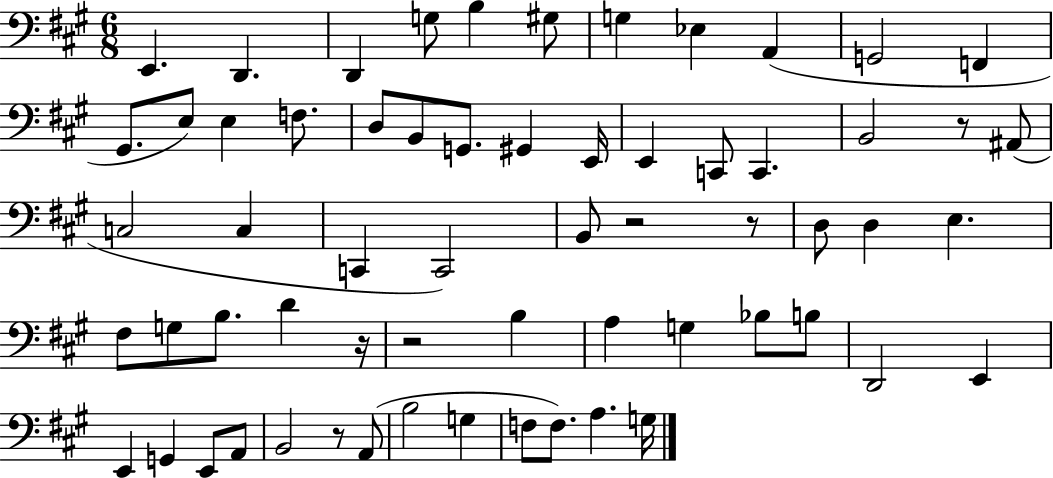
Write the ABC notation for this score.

X:1
T:
M:6/8
L:1/8
K:A clef=bass
E,,3 D,,3 | D,,2 =G, B,2 ^G, | =G,2 _E,2 (A,,2 | =G,,4 =F,,2 |
G,,3/2 E,) E,2 =F,3/2 | D, B,, =G,,3/2 ^G,,2 E,,/2 | E,,2 =C,, =C,,3 | B,,4 z (^A,, |
=C,4 =C,2 | =C,,2 =C,,4) | B,, z4 z | D, D,2 E,3 |
F, =G, B,3/2 D2 z/2 | z4 B,2 | A,2 =G,2 _B, =B, | D,,4 E,,2 |
E,,2 =G,,2 E,, A,, | B,,4 z (A,, | B,4 =G,2 | =F, =F,3/2) A,3 =G,/2 |]